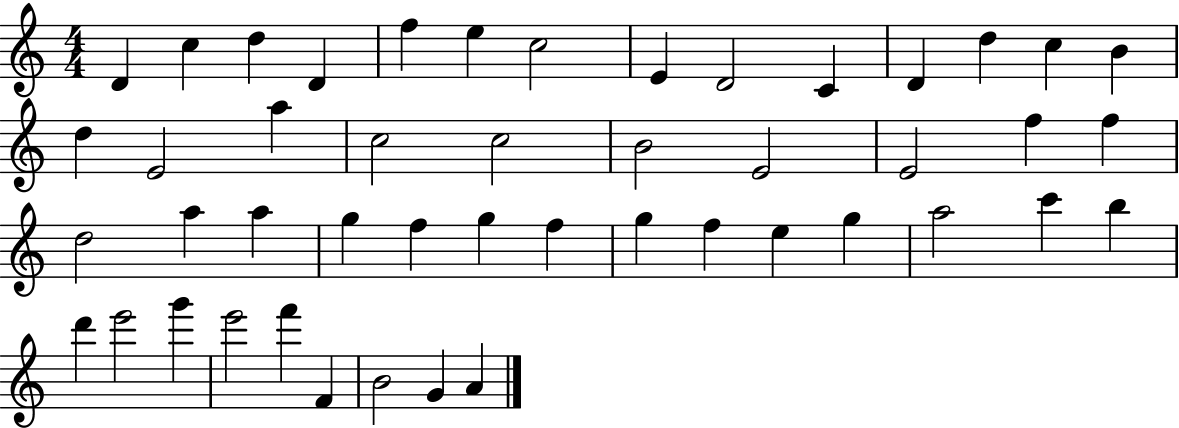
X:1
T:
M:4/4
L:1/8
K:C
D2 c2 d2 D2 | f2 e2 c4 | E2 D4 C2 | D2 d2 c2 B2 |
d2 E4 a2 | c4 c4 | B4 E4 | E4 f2 f2 |
d4 a2 a2 | g2 f2 g2 f2 | g2 f2 e2 g2 | a4 c'2 b2 |
d'2 e'4 g'2 | e'4 f'2 F2 | B4 G2 A2 |]